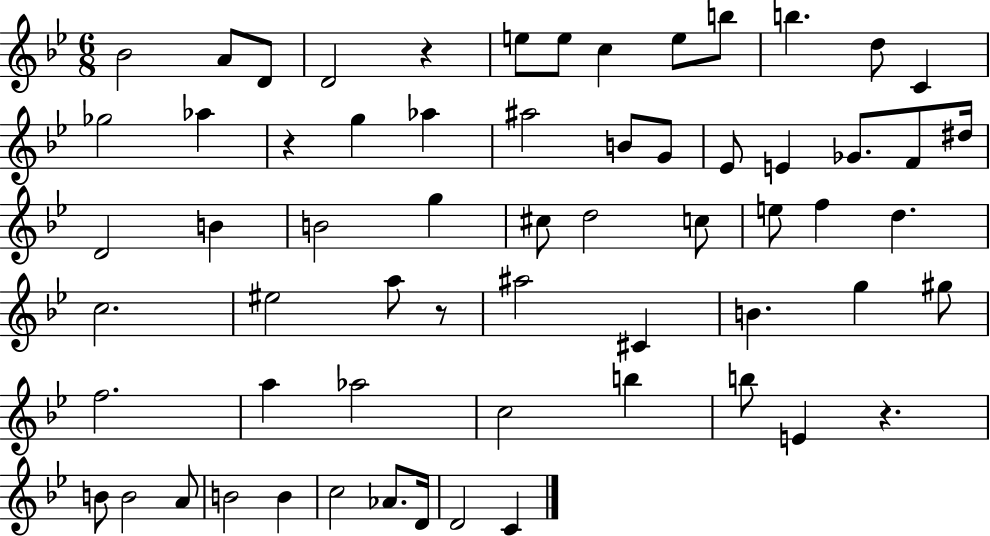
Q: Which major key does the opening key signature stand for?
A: Bb major